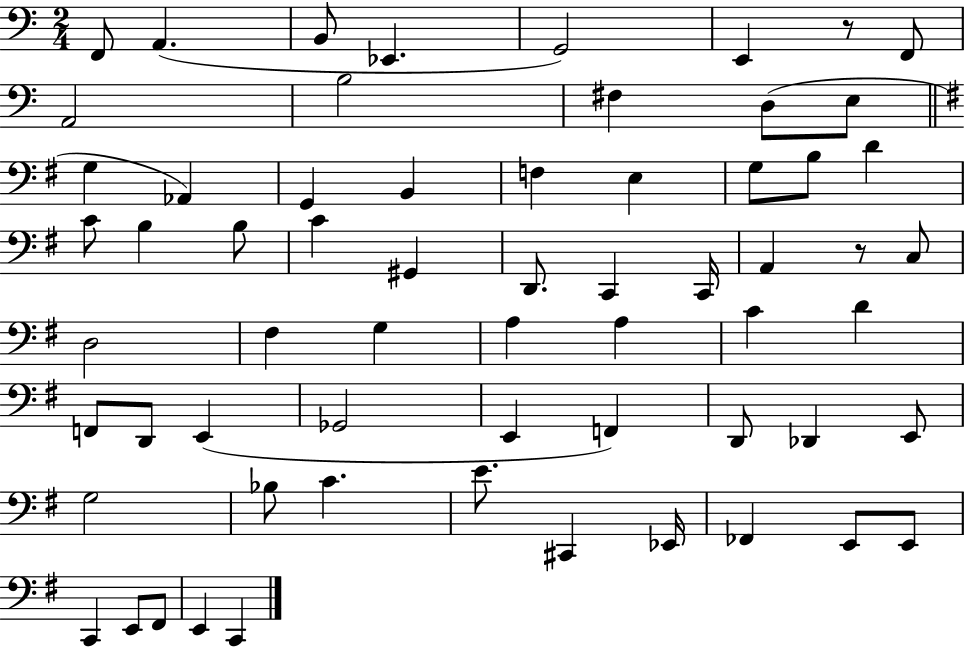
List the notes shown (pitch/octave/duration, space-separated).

F2/e A2/q. B2/e Eb2/q. G2/h E2/q R/e F2/e A2/h B3/h F#3/q D3/e E3/e G3/q Ab2/q G2/q B2/q F3/q E3/q G3/e B3/e D4/q C4/e B3/q B3/e C4/q G#2/q D2/e. C2/q C2/s A2/q R/e C3/e D3/h F#3/q G3/q A3/q A3/q C4/q D4/q F2/e D2/e E2/q Gb2/h E2/q F2/q D2/e Db2/q E2/e G3/h Bb3/e C4/q. E4/e. C#2/q Eb2/s Fb2/q E2/e E2/e C2/q E2/e F#2/e E2/q C2/q